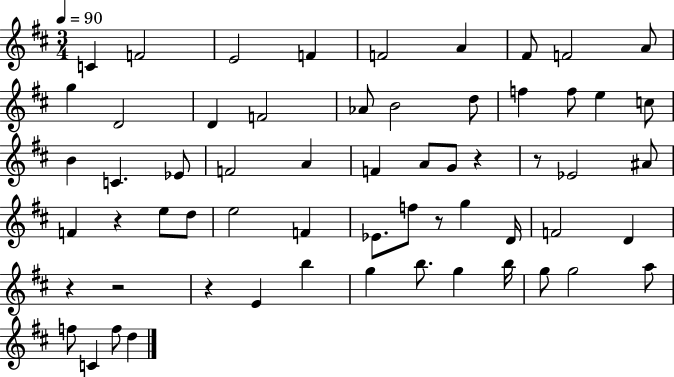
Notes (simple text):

C4/q F4/h E4/h F4/q F4/h A4/q F#4/e F4/h A4/e G5/q D4/h D4/q F4/h Ab4/e B4/h D5/e F5/q F5/e E5/q C5/e B4/q C4/q. Eb4/e F4/h A4/q F4/q A4/e G4/e R/q R/e Eb4/h A#4/e F4/q R/q E5/e D5/e E5/h F4/q Eb4/e. F5/e R/e G5/q D4/s F4/h D4/q R/q R/h R/q E4/q B5/q G5/q B5/e. G5/q B5/s G5/e G5/h A5/e F5/e C4/q F5/e D5/q